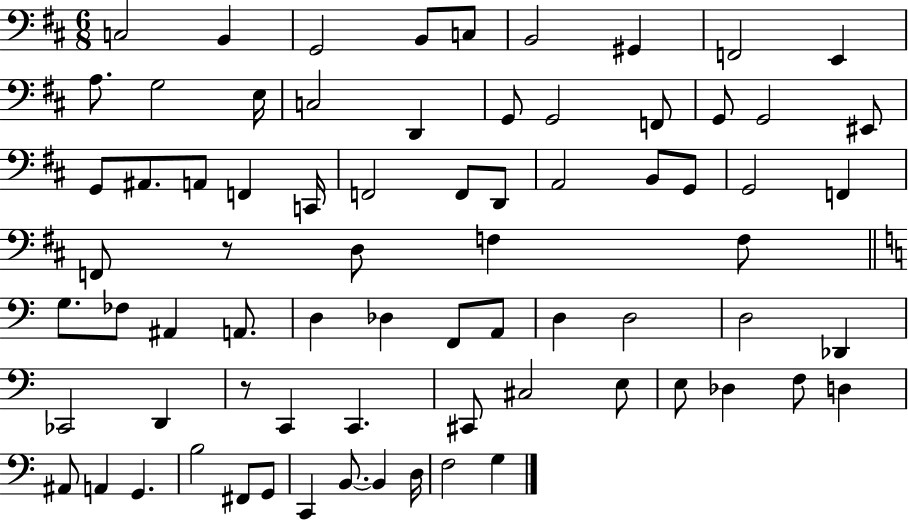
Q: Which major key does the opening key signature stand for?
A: D major